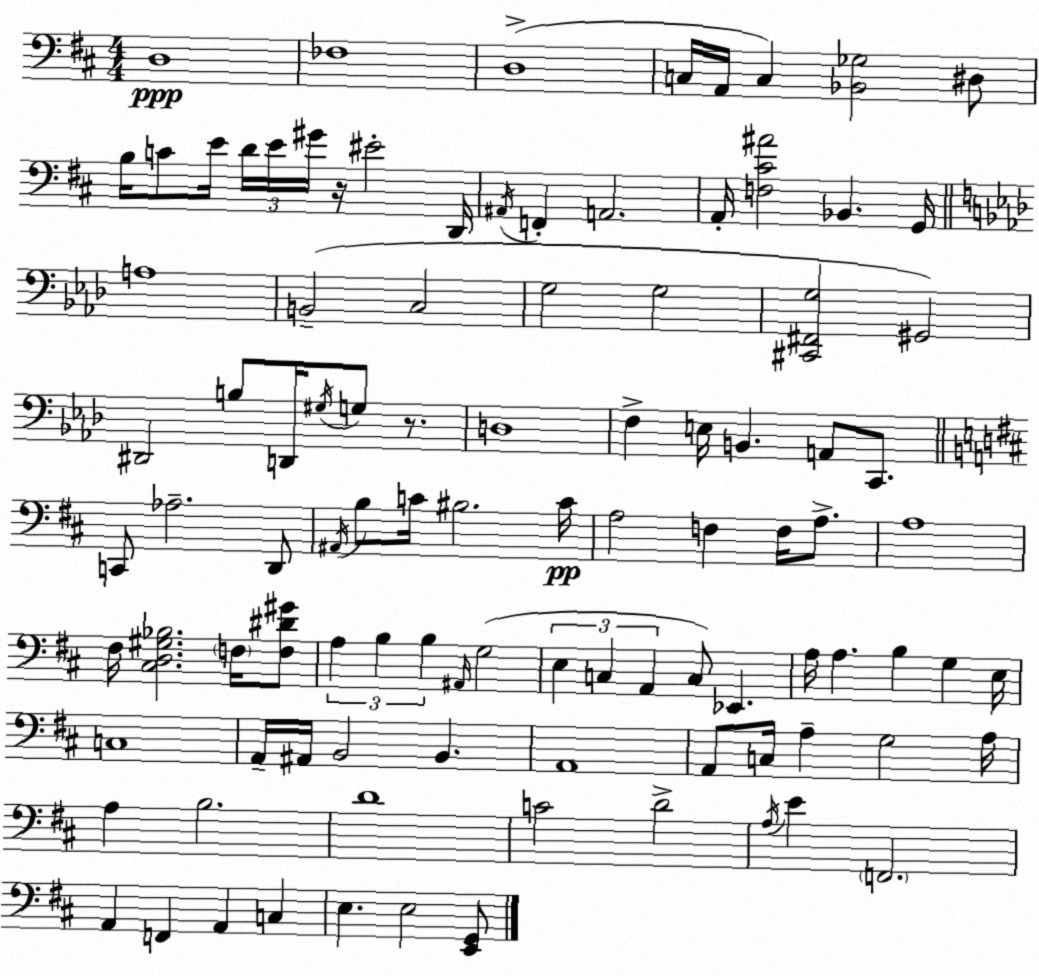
X:1
T:
M:4/4
L:1/8
K:D clef=bass
!ppp!D,8 | _F,8 | (!accent!D,8 | =C,/2 A,,/2 =C,2) [_B,,_G,]4 ^D, |
B,/2 =C E/2 (3D/2 E/2 ^G/2 z/2 .^E4 D,,/2 | {/^A,,/2} .=F,,2 =A,,6 | .A,,/2 [=F,C^A]4 _B,,3 G,,/2 ||
K:Ab clef=bass
=A,8 | (!tenuto!=B,,4 C,4 | G,4 G,4 | [^C,,^F,,G,]4 ^G,,4) |
^D,,4 =B, =D,,/2 {/^G,/2} =G, z3/2 | =D,8 | !accent!F,2 =E,/2 =B,,3 =A,, C,,3/2 ||
K:Bm clef=bass
=C,, !tenuto!_A,6 D,, | {/^A,,/2} B, =C/2 ^B,6 !pp!=C/2 | A,4 =F,2 =F,/2 !accent!A,3/2 | A,8 |
F,/2 [C,D,^G,_B,]6 =F,/2 [=F,^D^G] | (3A,2 B,2 B,2 {^A,,/2} (G,4 | (3E,2 =C,2 A,,2 =C,) _E,,3 | A,/2 A,3 B,2 G,2 E,/2 |
=C,8 | !tenuto!A,,/2 ^A,,/2 B,,4 B,,3 | A,,8 | A,, =C,/2 !tenuto!A,2 G,4 A,/2 |
A,2 B,6 | D8 | =C4 !accent!D4 | {/A,/2} E2 =F,,6 |
A,,2 =F,,2 A,,2 =C,2 | E,3 E,4 [E,,G,,] |]